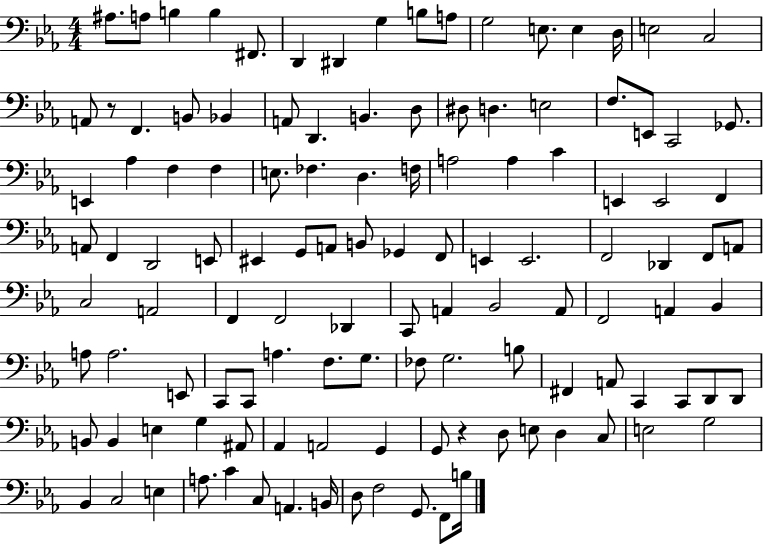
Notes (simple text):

A#3/e. A3/e B3/q B3/q F#2/e. D2/q D#2/q G3/q B3/e A3/e G3/h E3/e. E3/q D3/s E3/h C3/h A2/e R/e F2/q. B2/e Bb2/q A2/e D2/q. B2/q. D3/e D#3/e D3/q. E3/h F3/e. E2/e C2/h Gb2/e. E2/q Ab3/q F3/q F3/q E3/e. Fb3/q. D3/q. F3/s A3/h A3/q C4/q E2/q E2/h F2/q A2/e F2/q D2/h E2/e E#2/q G2/e A2/e B2/e Gb2/q F2/e E2/q E2/h. F2/h Db2/q F2/e A2/e C3/h A2/h F2/q F2/h Db2/q C2/e A2/q Bb2/h A2/e F2/h A2/q Bb2/q A3/e A3/h. E2/e C2/e C2/e A3/q. F3/e. G3/e. Fb3/e G3/h. B3/e F#2/q A2/e C2/q C2/e D2/e D2/e B2/e B2/q E3/q G3/q A#2/e Ab2/q A2/h G2/q G2/e R/q D3/e E3/e D3/q C3/e E3/h G3/h Bb2/q C3/h E3/q A3/e. C4/q C3/e A2/q. B2/s D3/e F3/h G2/e. F2/e B3/s